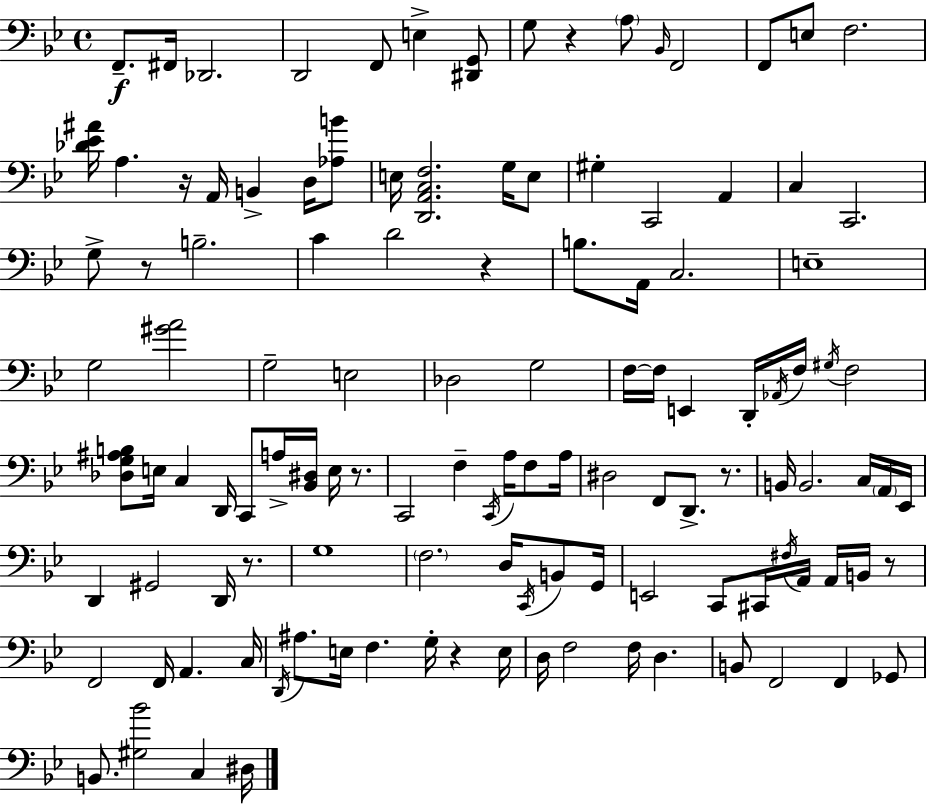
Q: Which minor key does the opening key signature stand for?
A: G minor